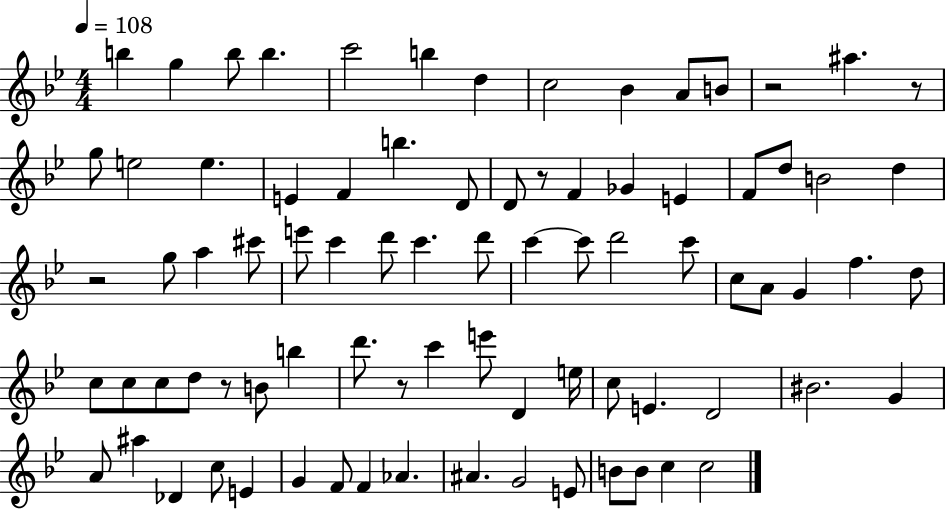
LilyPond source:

{
  \clef treble
  \numericTimeSignature
  \time 4/4
  \key bes \major
  \tempo 4 = 108
  b''4 g''4 b''8 b''4. | c'''2 b''4 d''4 | c''2 bes'4 a'8 b'8 | r2 ais''4. r8 | \break g''8 e''2 e''4. | e'4 f'4 b''4. d'8 | d'8 r8 f'4 ges'4 e'4 | f'8 d''8 b'2 d''4 | \break r2 g''8 a''4 cis'''8 | e'''8 c'''4 d'''8 c'''4. d'''8 | c'''4~ c'''8 d'''2 c'''8 | c''8 a'8 g'4 f''4. d''8 | \break c''8 c''8 c''8 d''8 r8 b'8 b''4 | d'''8. r8 c'''4 e'''8 d'4 e''16 | c''8 e'4. d'2 | bis'2. g'4 | \break a'8 ais''4 des'4 c''8 e'4 | g'4 f'8 f'4 aes'4. | ais'4. g'2 e'8 | b'8 b'8 c''4 c''2 | \break \bar "|."
}